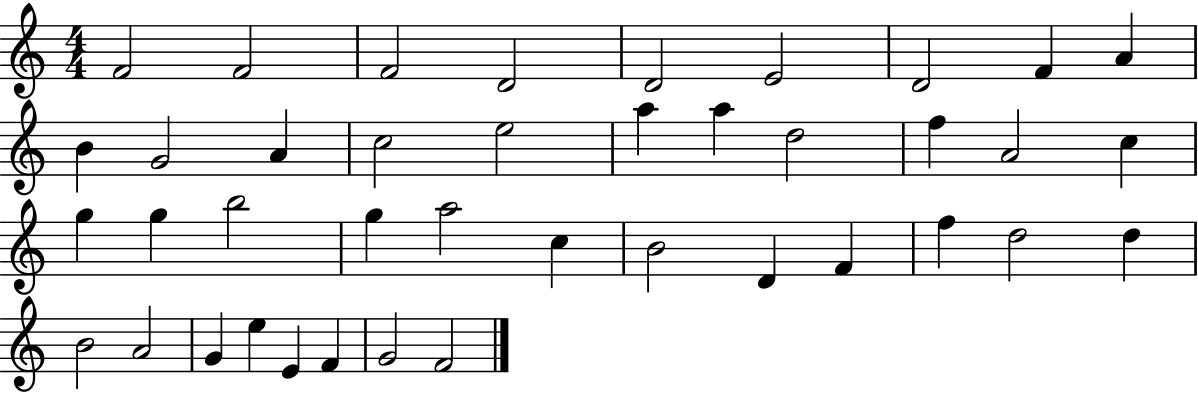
F4/h F4/h F4/h D4/h D4/h E4/h D4/h F4/q A4/q B4/q G4/h A4/q C5/h E5/h A5/q A5/q D5/h F5/q A4/h C5/q G5/q G5/q B5/h G5/q A5/h C5/q B4/h D4/q F4/q F5/q D5/h D5/q B4/h A4/h G4/q E5/q E4/q F4/q G4/h F4/h